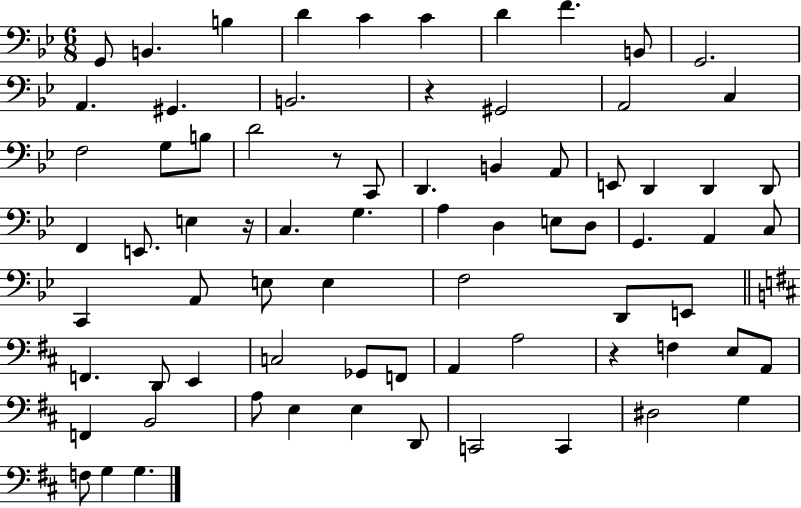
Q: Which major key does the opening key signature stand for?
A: Bb major